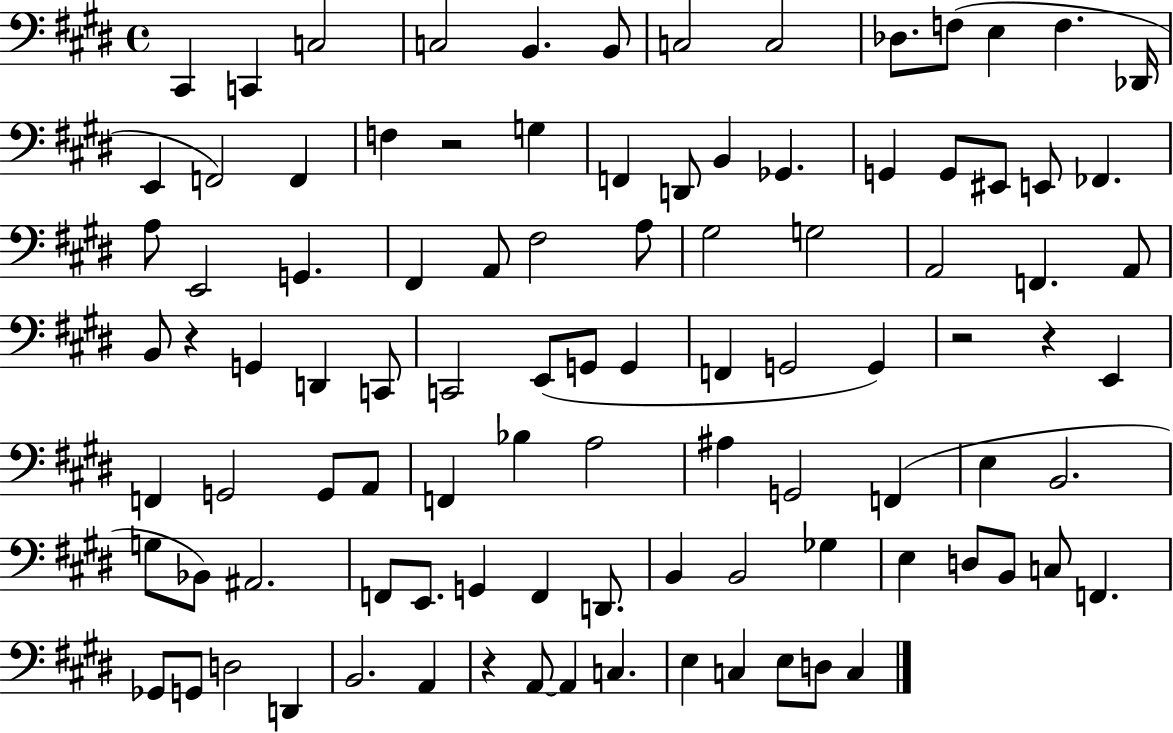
{
  \clef bass
  \time 4/4
  \defaultTimeSignature
  \key e \major
  cis,4 c,4 c2 | c2 b,4. b,8 | c2 c2 | des8. f8( e4 f4. des,16 | \break e,4 f,2) f,4 | f4 r2 g4 | f,4 d,8 b,4 ges,4. | g,4 g,8 eis,8 e,8 fes,4. | \break a8 e,2 g,4. | fis,4 a,8 fis2 a8 | gis2 g2 | a,2 f,4. a,8 | \break b,8 r4 g,4 d,4 c,8 | c,2 e,8( g,8 g,4 | f,4 g,2 g,4) | r2 r4 e,4 | \break f,4 g,2 g,8 a,8 | f,4 bes4 a2 | ais4 g,2 f,4( | e4 b,2. | \break g8 bes,8) ais,2. | f,8 e,8. g,4 f,4 d,8. | b,4 b,2 ges4 | e4 d8 b,8 c8 f,4. | \break ges,8 g,8 d2 d,4 | b,2. a,4 | r4 a,8~ a,4 c4. | e4 c4 e8 d8 c4 | \break \bar "|."
}